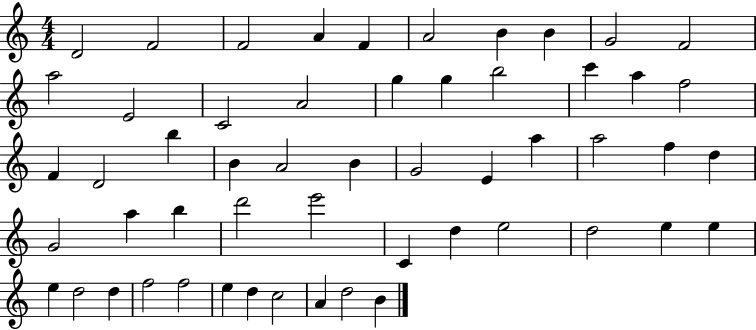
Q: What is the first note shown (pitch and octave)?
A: D4